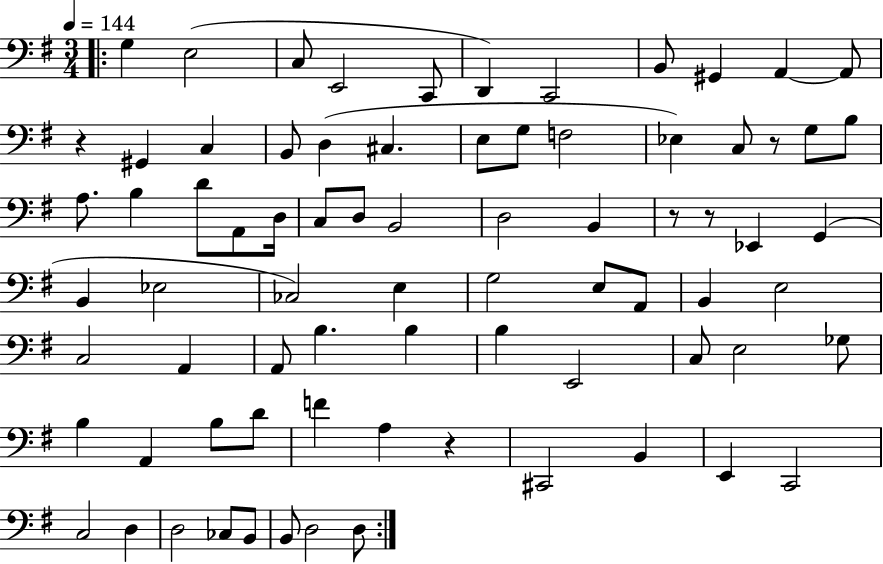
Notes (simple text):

G3/q E3/h C3/e E2/h C2/e D2/q C2/h B2/e G#2/q A2/q A2/e R/q G#2/q C3/q B2/e D3/q C#3/q. E3/e G3/e F3/h Eb3/q C3/e R/e G3/e B3/e A3/e. B3/q D4/e A2/e D3/s C3/e D3/e B2/h D3/h B2/q R/e R/e Eb2/q G2/q B2/q Eb3/h Cb3/h E3/q G3/h E3/e A2/e B2/q E3/h C3/h A2/q A2/e B3/q. B3/q B3/q E2/h C3/e E3/h Gb3/e B3/q A2/q B3/e D4/e F4/q A3/q R/q C#2/h B2/q E2/q C2/h C3/h D3/q D3/h Cb3/e B2/e B2/e D3/h D3/e